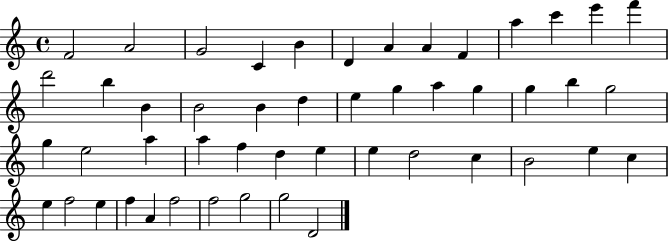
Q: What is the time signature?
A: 4/4